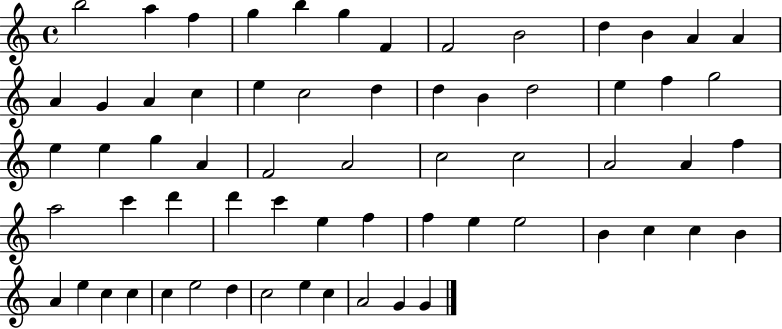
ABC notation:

X:1
T:
M:C
L:1/8
K:C
b4 a2 f2 | g2 b2 g2 F2 | F4 B4 | d2 B2 A2 A2 |
A2 G2 A2 c2 | e2 c4 d2 | d2 B2 d4 | e2 f2 g4 |
e2 e2 g2 A2 | F4 A4 | c4 c4 | A4 A2 f2 |
a4 c'2 d'2 | d'2 c'2 e2 f2 | f2 e2 e4 | B2 c2 c2 B2 |
A2 e2 c2 c2 | c2 e4 d2 | c4 e2 c2 | A4 G2 G2 |]